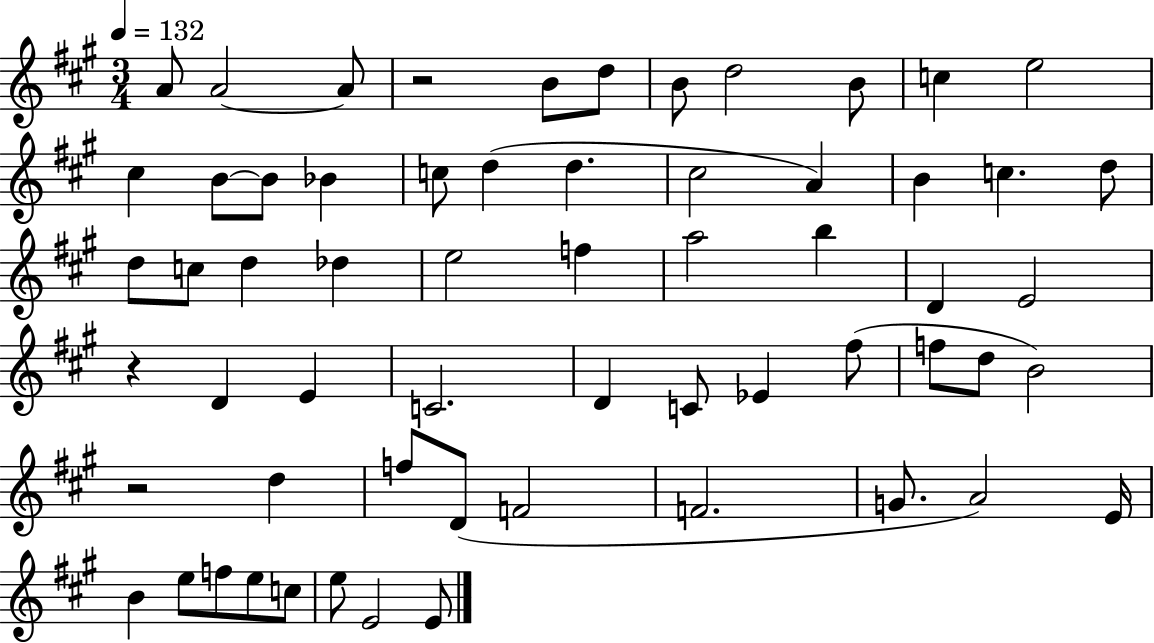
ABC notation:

X:1
T:
M:3/4
L:1/8
Q:1/4=132
K:A
A A4- A | z4 B d | B d4 B | =c2 e4 |
c2 B- B _B2 | =c (d2 d3 | c4 A2) | B2 =c3 d |
d =c d2 _d2 | e4 =f2 | a4 b2 | D2 E4 |
z2 D2 E2 | =C6 | D2 =C _E2 (f | =f d B4) |
z4 d2 | =f (D =F4 | =F6 | =G3/2 A4) E/2 |
B2 e =f e =c | e E4 E |]